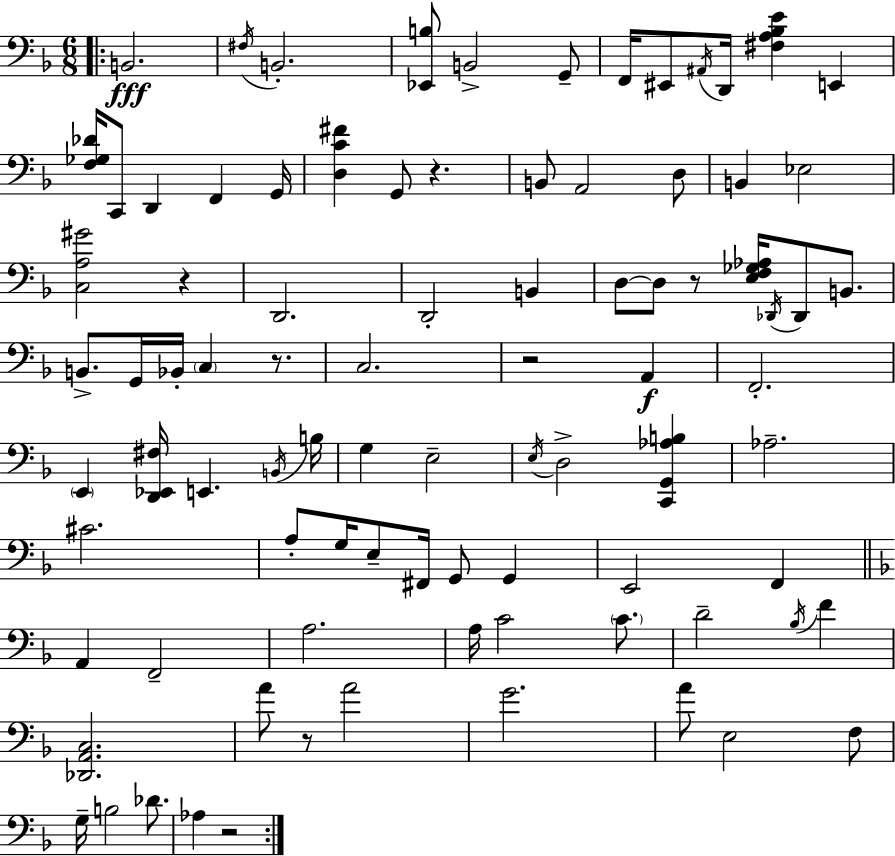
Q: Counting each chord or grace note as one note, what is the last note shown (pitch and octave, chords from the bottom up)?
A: Ab3